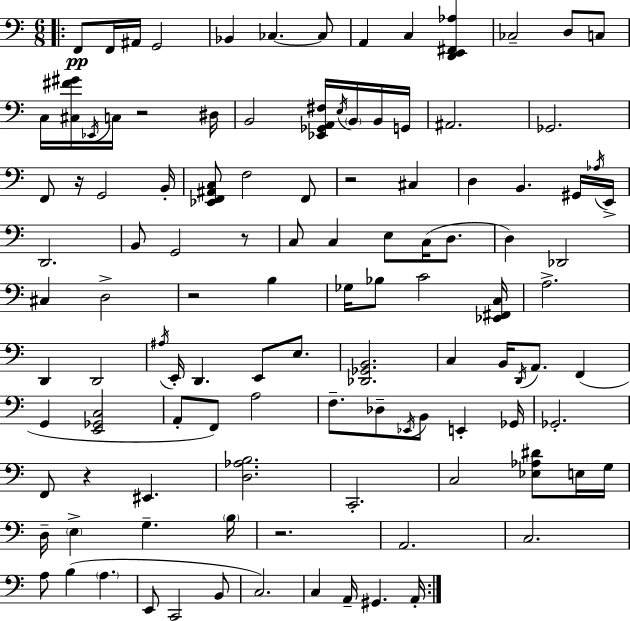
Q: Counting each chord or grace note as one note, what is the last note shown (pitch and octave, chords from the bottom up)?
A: A2